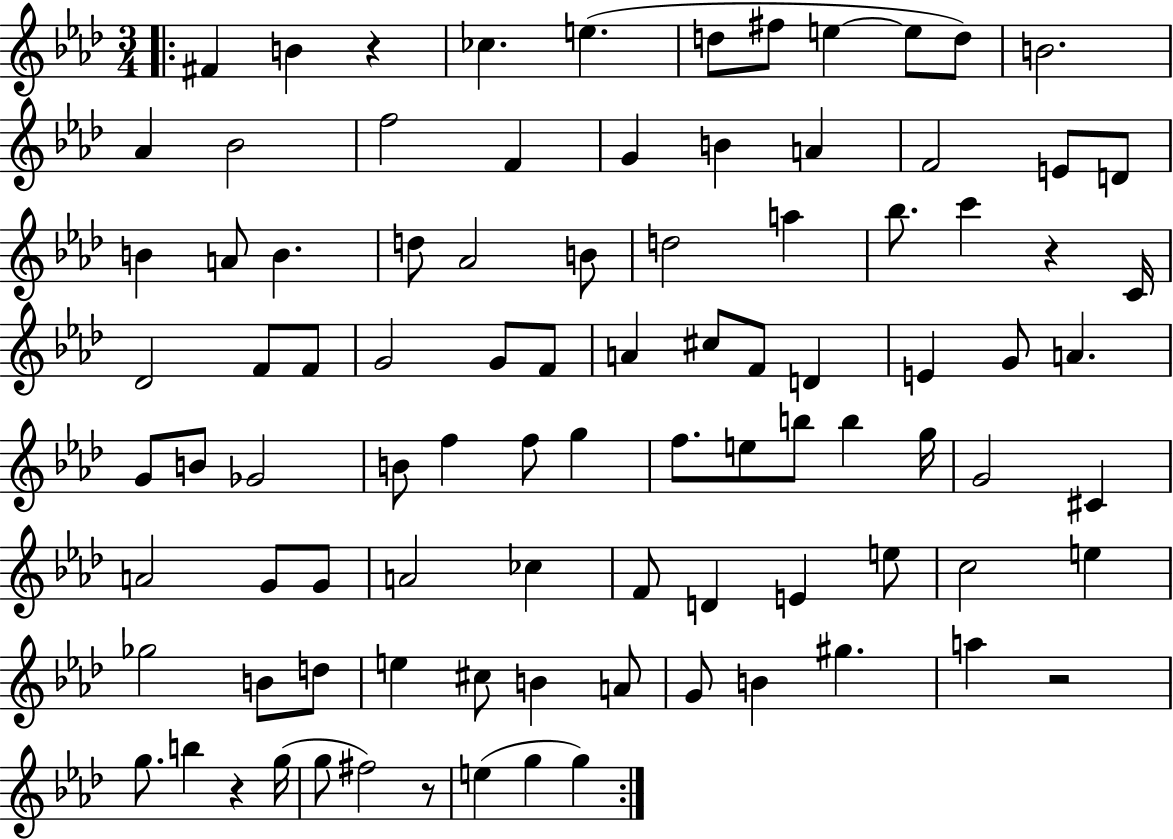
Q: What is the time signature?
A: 3/4